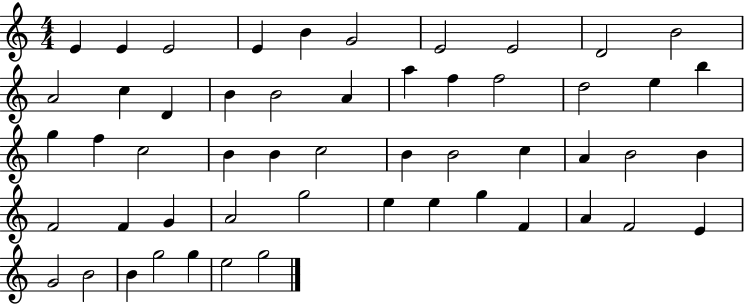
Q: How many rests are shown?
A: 0